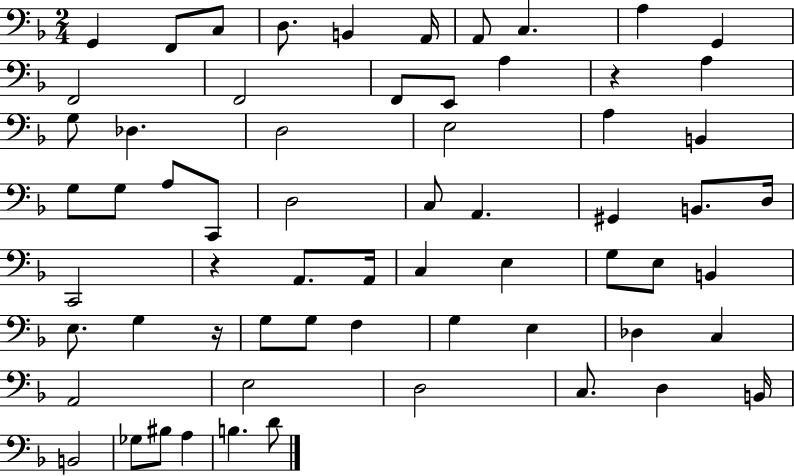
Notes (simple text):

G2/q F2/e C3/e D3/e. B2/q A2/s A2/e C3/q. A3/q G2/q F2/h F2/h F2/e E2/e A3/q R/q A3/q G3/e Db3/q. D3/h E3/h A3/q B2/q G3/e G3/e A3/e C2/e D3/h C3/e A2/q. G#2/q B2/e. D3/s C2/h R/q A2/e. A2/s C3/q E3/q G3/e E3/e B2/q E3/e. G3/q R/s G3/e G3/e F3/q G3/q E3/q Db3/q C3/q A2/h E3/h D3/h C3/e. D3/q B2/s B2/h Gb3/e B#3/e A3/q B3/q. D4/e